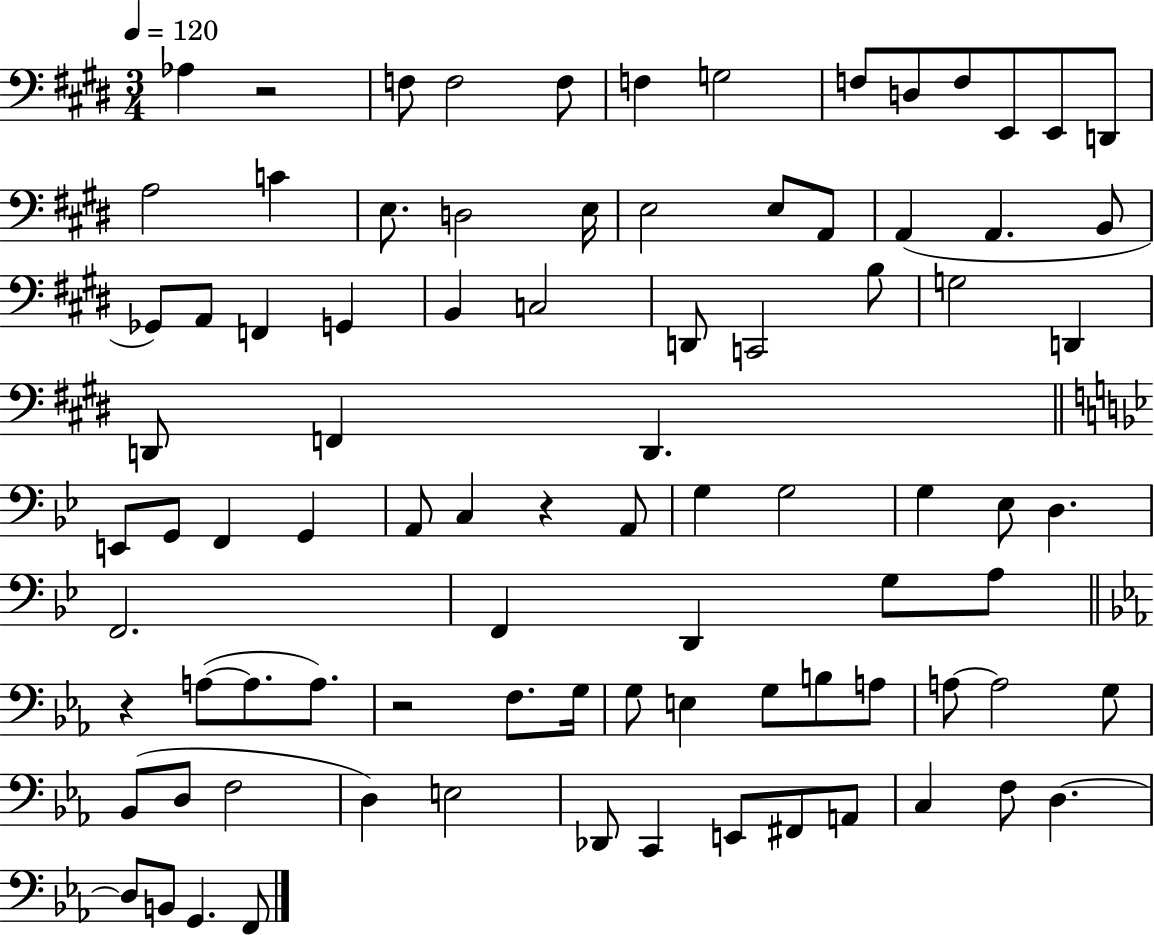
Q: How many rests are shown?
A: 4